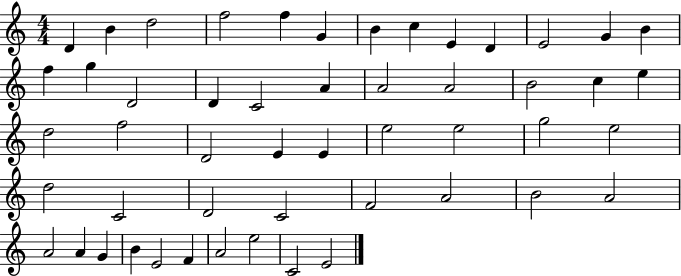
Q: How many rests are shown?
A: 0